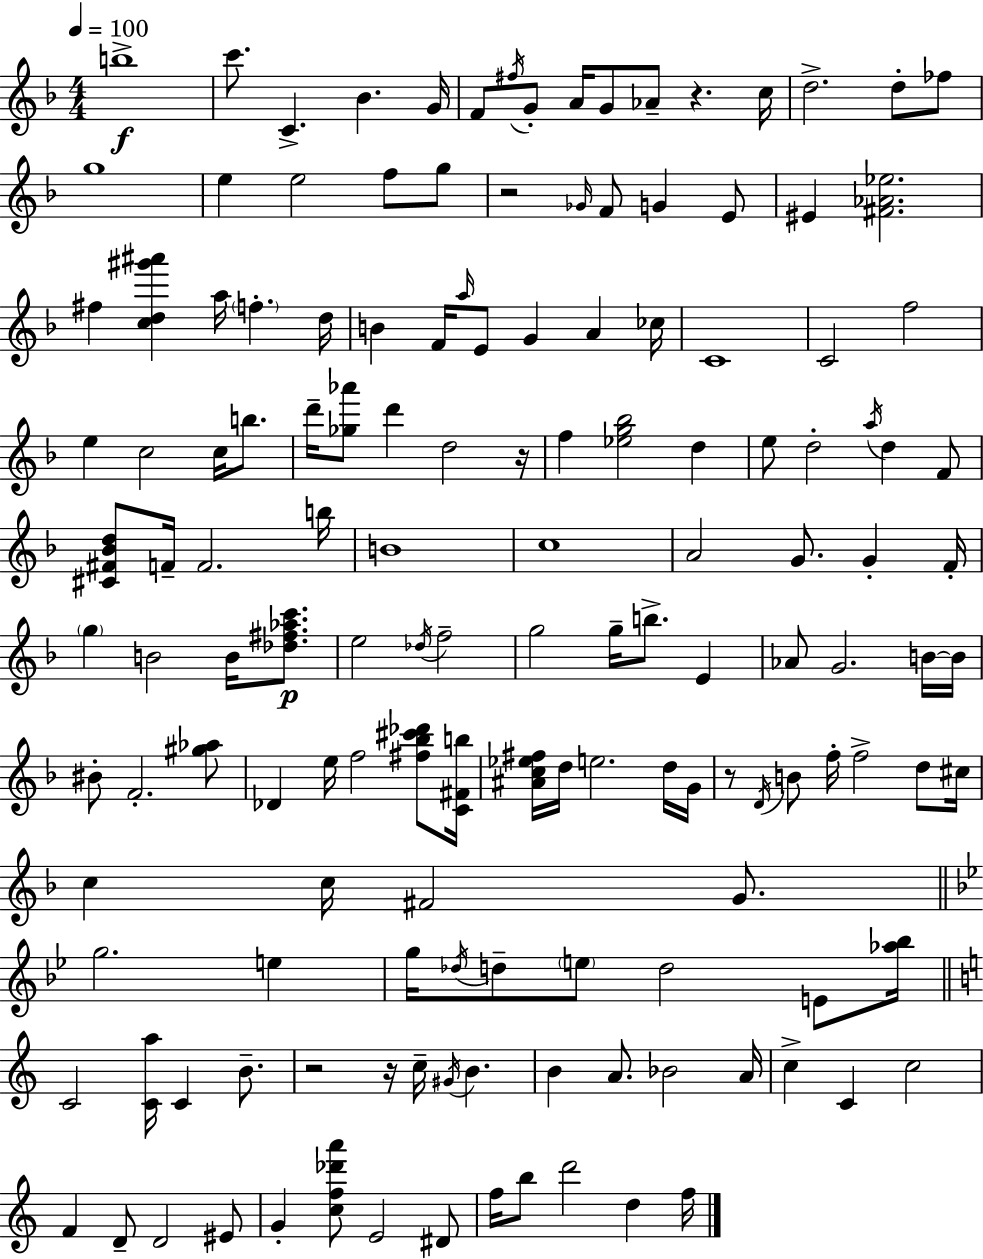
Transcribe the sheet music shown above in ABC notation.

X:1
T:
M:4/4
L:1/8
Q:1/4=100
K:F
!f!!accent!=b8 | c'3/2 !accent!C3 B3 G/2 | F {/^f/2} .G A/2 G !tenuto!_A z3 c/2 | !accent!d6 .d _f |
g8 | e2 e4 f g | z4 {_G/2} F =G2 E | ^E2 [^F_A_e]6 |
^f2 [cd^g'^a']2 =a/2 .=f3 d/2 | =B2 F/2 {a/2} E G2 A2 _c/2 | C8 | C4 f4 |
e2 c4 c/2 =b3/2 | !tenuto!d'/2 [_g_a'] d'2 d4 z/2 | f2 [_egb]4 d2 | e .d4 {/a/2} d2 F |
[^C^FBd] !tenuto!=F/2 =F6 =b/2 | =B8 | c8 | A4 G3/2 .G2 .F/2 |
g2 =B4 =B/2 !p![_d^f_ac']3/2 | e4 {/_d/2} !tenuto!f4 | g4 !tenuto!g/2 !accent!=b3/2 E2 | _A G6 =B/2- =B/2 |
.^B .F6 [^g_a] | _D2 e/2 f4 [^fb^c'_d'] [=C^F=b]/2 | [^Ac_e^f]/2 d/2 =e6 d/2 G/2 | z {/D/2} =B .f/2 !accent!f4 d ^c/2 |
c2 c/2 ^F4 G3/2 ||
K:Bb
g6 =e2 | g/2 {/_d/2} !tenuto!=d =e =d4 =E [_ab]/2 ||
K:Am
C4 [Ca]/2 C2 !tenuto!B3/2 | z4 z/2 !tenuto!c/2 {/^G/2} B3 | B2 A3/2 _B4 A/2 | !accent!c2 C2 c4 |
F2 !tenuto!D D4 ^E | .G2 [cf_d'a'] E4 ^D | f/2 b d'4 d2 f/2 |]